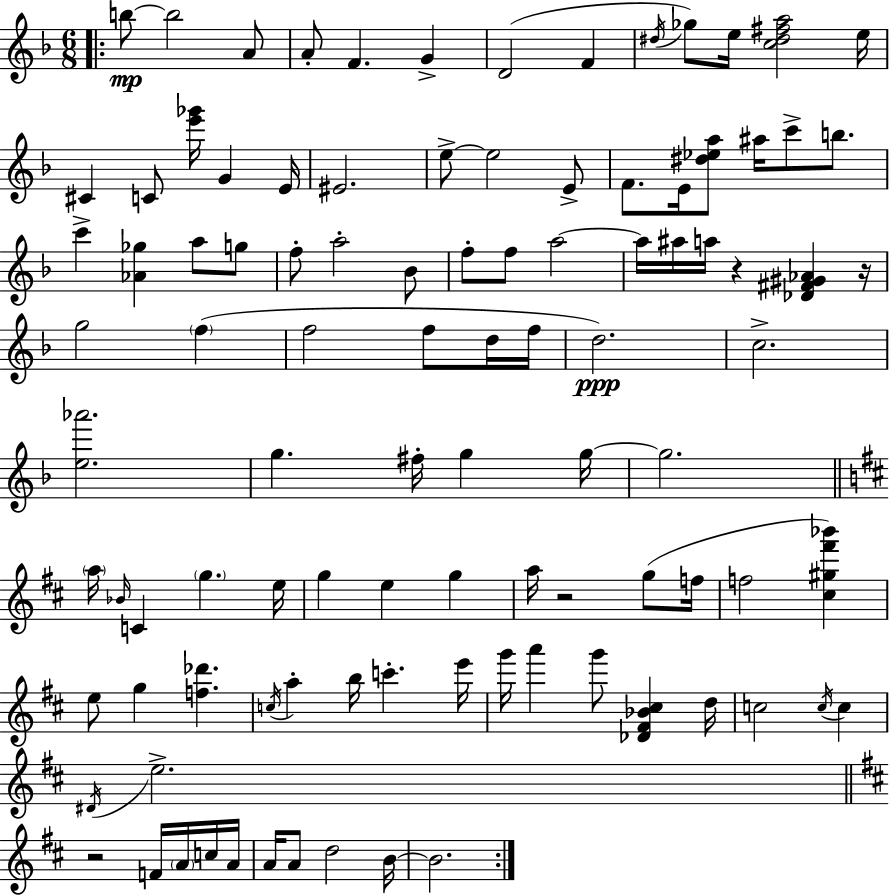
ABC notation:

X:1
T:
M:6/8
L:1/8
K:Dm
|: !mp!=b- =b4 A | .A F3 !accent!G2 | (D4 F2 | {/^d/2} _g) e/2 [c^d^fa]4 e/2 |
^C2 =C [e'_g']/2 =G2 E/2 | ^E6 | !accent!e- e4 !accent!E | F3/2 E/2 [^d_ea] ^a/2 !accent!c' =b3/2 |
!accent!c'2 [_A_g]2 =a =g | .f .a4 B | .f f a4- | a/2 ^a/2 =a/2 z2 [_D^F^G_A]2 z/2 |
g4 (f2 | f4 f d/2 f/2 | !ppp!d6) | !accent!c6 |
[e_a']6 | g3 .^f/2 g2 g/2- | g6 ||
K:Bm
a/2 {_B/2} =C2 g3 e/2 | g2 e2 g2 | a/2 z4 (g =f/2 | =f4 [c^g^f'_b']2) |
e g2 [=f_d']3 | {/=c/2} .a2 b/2 .=c'3 e'/2 | g'/2 a'2 g' [_DF_Bc]2 =d/2 | =c4 {/=c/2} =c2 |
{/^D/2} !accent!e6 ||
K:D
z4 =F/2 A/2 =c/2 A/2 | A/2 A d4 B/2- | B6 :|